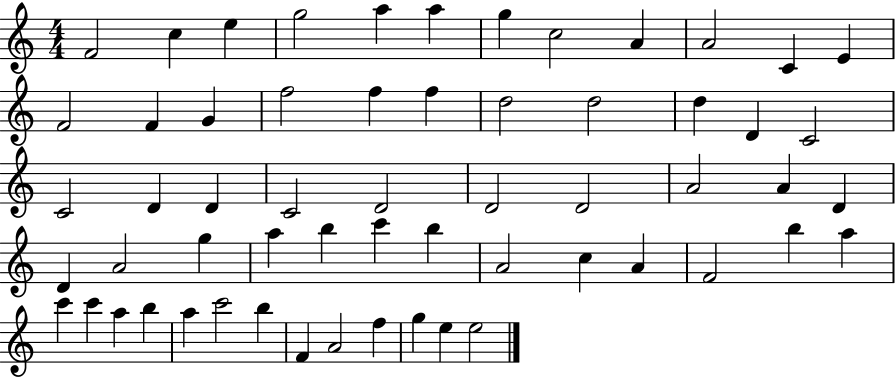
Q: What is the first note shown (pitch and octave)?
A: F4